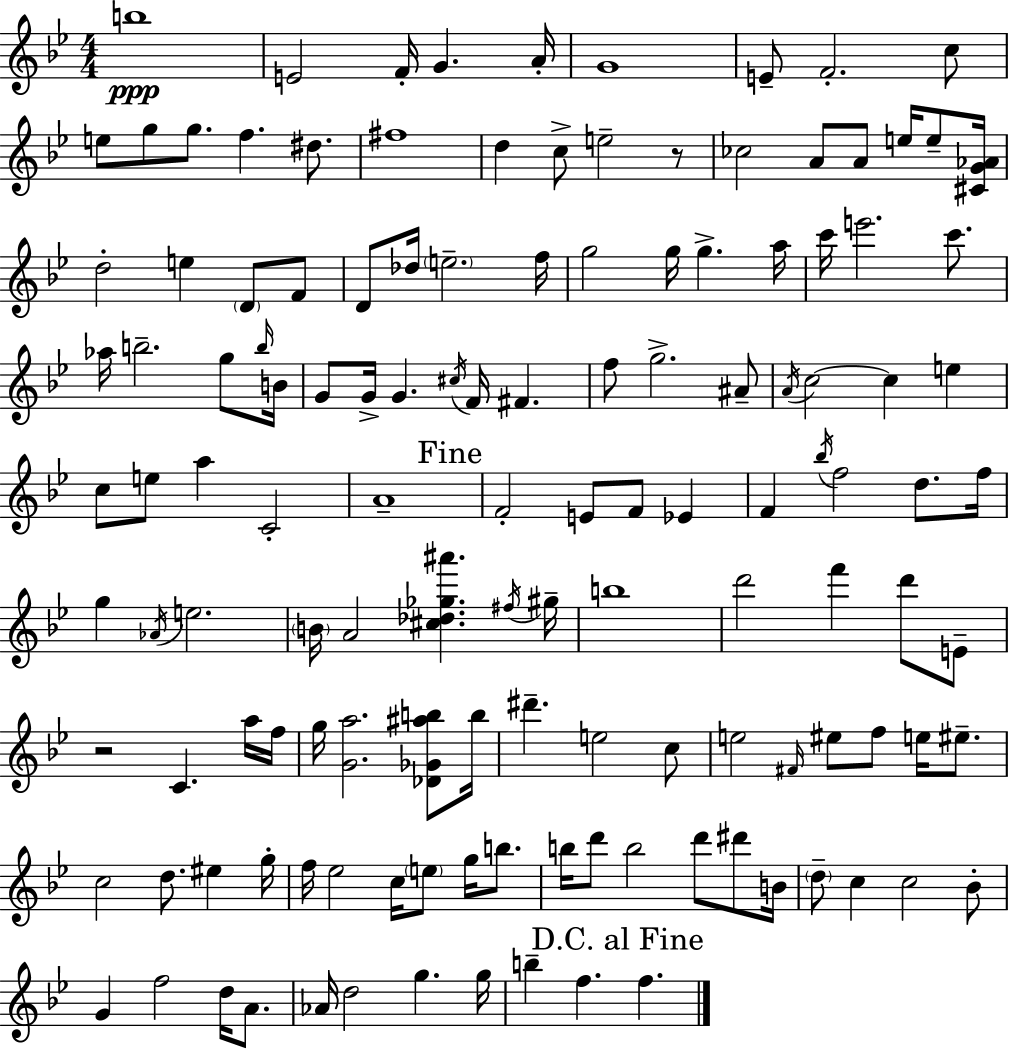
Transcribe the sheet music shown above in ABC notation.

X:1
T:
M:4/4
L:1/8
K:Bb
!ppp!=b8 | =E4 .F/2 G3 .A/2 | G8 | !tenuto!=E .F6 c |
=e g g3/2 f3 ^d3/2 | ^f8 | d2 !accent!c !tenuto!=e4 z | _c4 A A =e/2 !tenuto!=e [^CG_A]/2 |
.d4 =e2 D F | D _d/2 !tenuto!=e6 f/2 | g4 g/2 !accent!g3 a/2 | c'/2 =e'6 c'3/2 |
_a/2 !tenuto!=b6 g {=b/2} =B/2 | G !accent!G/2 G3 {/^c/2} F/2 ^F3 | f !accent!g6 !tenuto!^A | {/A/2} c4- c2 =e2 |
c =e a2 .C4 | !tenuto!A8 "^Fine"| .F4 =E F _E2 | F2 {/b/2} f4 d3/2 f/2 |
g2 {/_A/2} =e6 | =B/2 A4 [^c_d_g^a']3 {/^f/2} !tenuto!^g/2 | =b8 | d'4 f'2 d' !tenuto!=E |
z4 C3 a/2 f/2 | g/2 [Ga]6 [_D_G^a=b] =b/2 | !tenuto!^d'3 =e4 c | =e4 {^F/2} ^e =f =e/2 !tenuto!^e3/2 |
c4 d3/2 ^e2 .g/2 | f/2 e4 c/2 =e g/2 =b3/2 | =b/2 d' =b4 d' ^d' =B/2 | !tenuto!d c2 c4 .B |
G2 f4 d/2 A3/2 | _A/2 d4 g3 g/2 | !tenuto!=b2 f3 f3 "^D.C. al Fine"|]